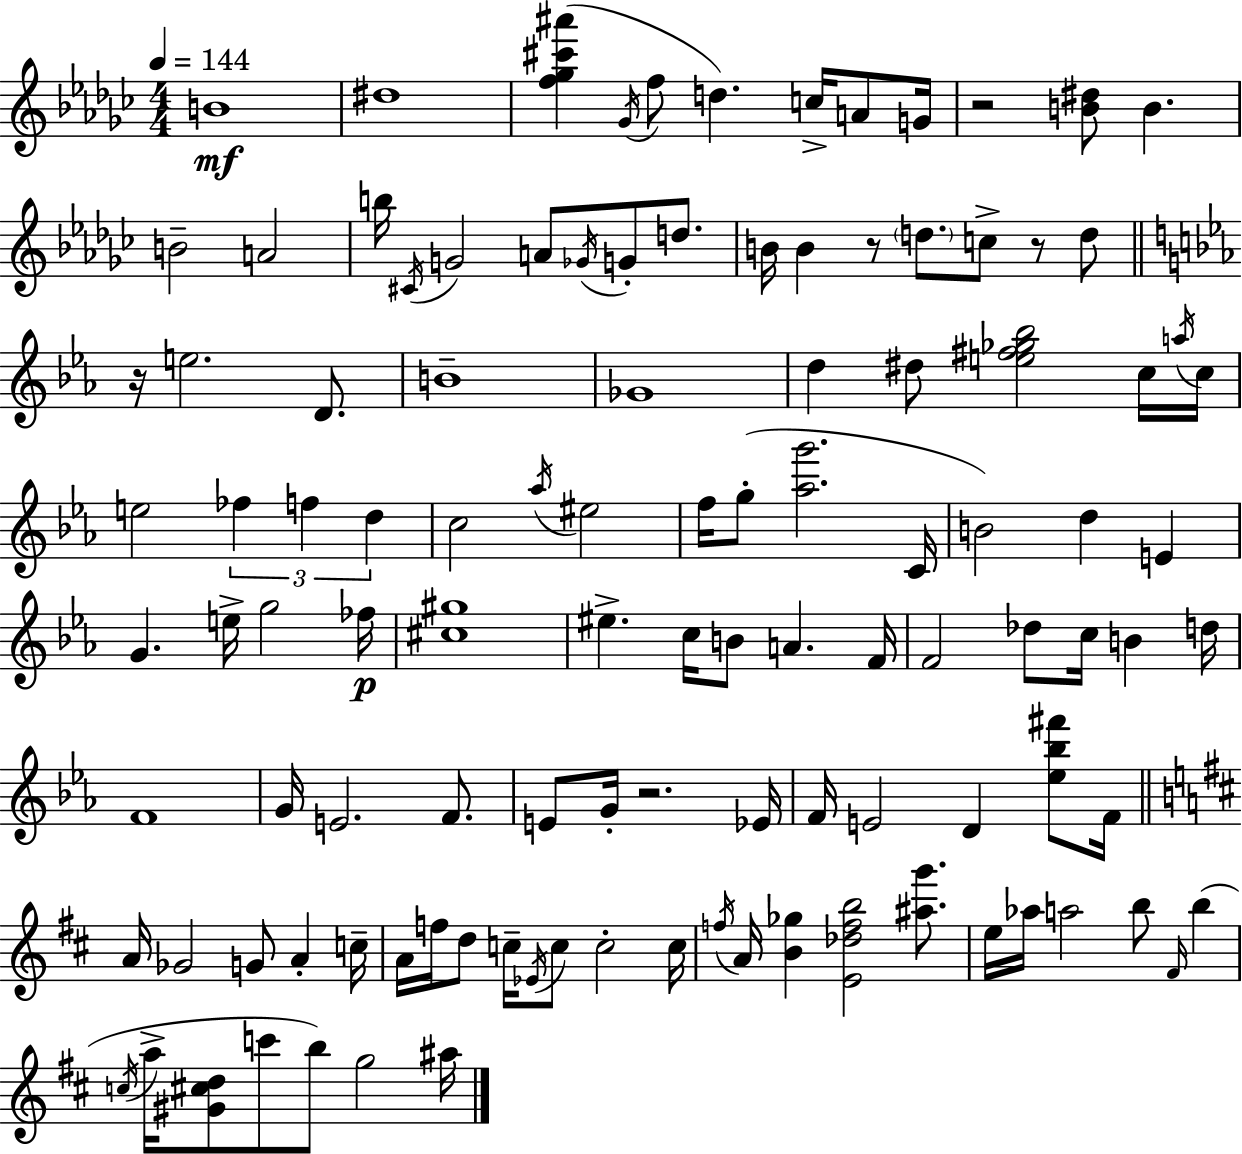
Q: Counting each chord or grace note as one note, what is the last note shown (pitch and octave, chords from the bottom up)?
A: A#5